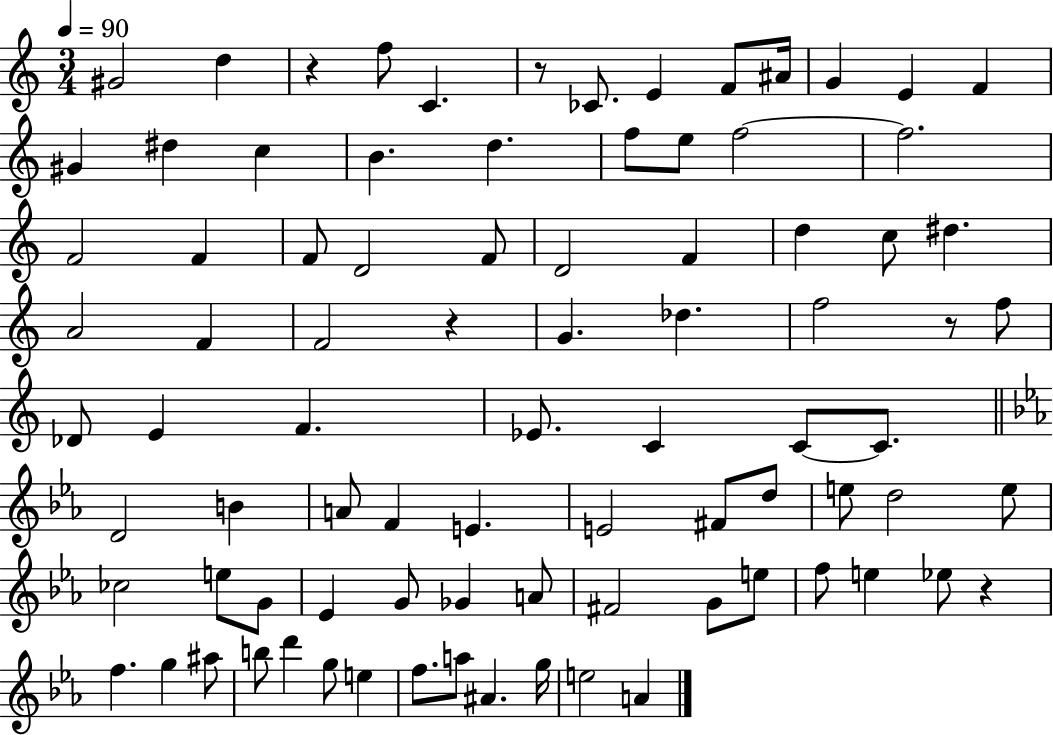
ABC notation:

X:1
T:
M:3/4
L:1/8
Q:1/4=90
K:C
^G4 d2 | z2 f C3 | z _C3/2 E2 F ^A/2 | G2 E2 F2 |
^G2 ^d2 c2 | B3 d3 | f e f4- | f6 |
F4 F2 | F D4 F | D4 F2 | d2 c ^d3 |
A4 F2 | F4 z2 | G3 _d3 | f4 z f |
_D E2 F3 | _E3/2 C2 C- C3/2 ||
K:Eb
D4 =B2 | =A F2 =E3 | =E4 ^F d | =e d4 =e |
_c4 =e G | E2 G _G2 =A | ^F4 G =e | f =e2 _e z2 |
f3 g2 ^a | =b d'2 g =e2 | f3/2 =a ^A3 g/2 | =e4 =A2 |]